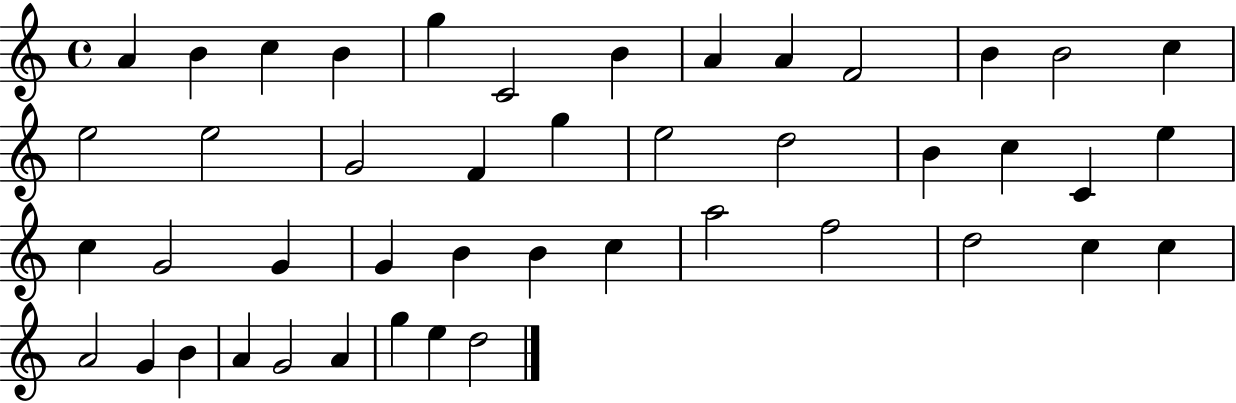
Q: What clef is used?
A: treble